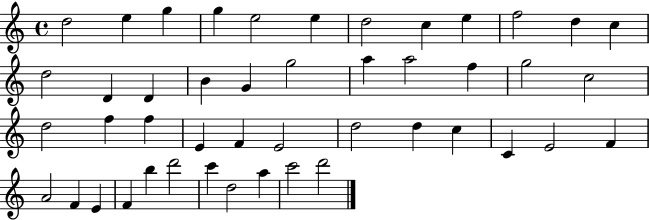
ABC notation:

X:1
T:
M:C
L:1/8
K:C
d4 e2 g2 | g2 e4 e2 | d4 c2 e2 | f4 d2 c2 |
d4 D2 D2 | B2 G2 g4 | a2 a4 f2 | g4 c4 |
d4 f2 f2 | E2 F2 E4 | d4 d2 c2 | C2 E4 F2 |
A4 F2 E2 | F2 b2 d'4 | c'2 d4 a2 | c'4 d'4 |]